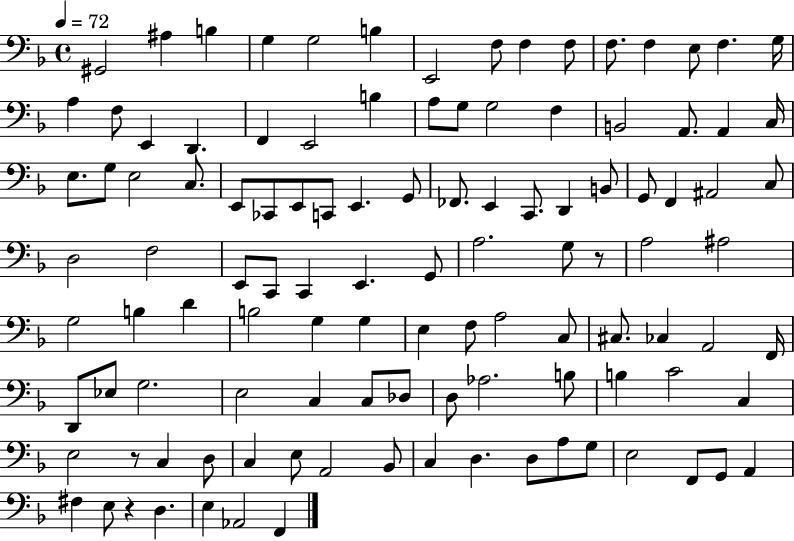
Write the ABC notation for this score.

X:1
T:
M:C
L:1/8
Q:1/4=72
K:F clef=bass
^G,,4 ^A,2 =B,2 | G,2 G,4 =B,2 | E,,4 F, F,2 F, | F,3/2 F,2 E, F,3 G,/2 |
A,2 F, E,,2 D,,3 | F,,2 E,,4 =B,2 | A, G, G,4 F,2 | =B,,4 A,,3/2 A,,2 C,/2 |
E,3/2 G, E,4 C,3/2 | E,, _C,, E,, =C,, E,,3 G,, | _F,,3/2 E,,2 C,,3/2 D,,2 =B,, | G,, F,,2 ^A,,4 C, |
D,4 F,4 | E,, C,, C,,2 E,,3 G,, | A,6 G, z | A,4 ^A,4 |
G,4 =B,2 D2 | =B,4 G,2 G,2 | E,2 F, A,4 C, | ^C,3/2 _C,2 A,,4 F,,/2 |
D,, _E, G,6 | E,4 C,2 C, _D, | D, _A,6 =B, | =B,2 C4 C,2 |
E,4 z C,2 D, | C,2 E, A,,4 B,, | C,2 D,3 D, A, G, | E,4 F,, G,, A,,2 |
^F,2 E, z2 D,3 | E,2 _A,,4 F,,2 |]